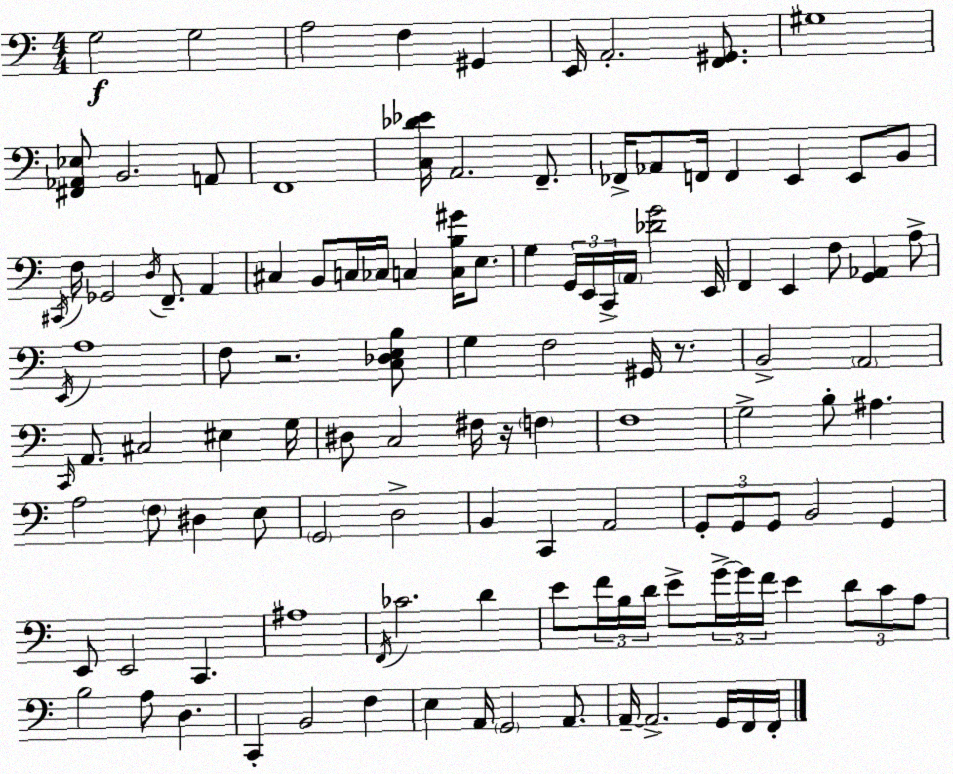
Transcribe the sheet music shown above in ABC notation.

X:1
T:
M:4/4
L:1/8
K:C clef=bass
!f!G,4 G,4 | A,4 F,2 ^G,,2 | E,,/2 .A,,6 [F,,^G,,]3/2 | ^G,8 |
[^F,,_A,,_E,] B,,6 =A,, | F,,8 | [C,_D_E]/2 A,,6 !tenuto!F,,3/2 | !accent!_F,,/2 _A,, =F,,/2 =F,,2 E,,2 E,, B,, |
{/^C,,/2} F,/2 _G,,4 {/D,/2} !tenuto!F,,3/2 A,,2 | ^C,2 B,, =C,/2 _C,/2 =C,2 [=C,B,^G]/2 E,3/2 | G,2 (3G,,/2 E,,/2 !accent!C,,/2 A,,/2 [_DG]4 E,,/2 | F,,2 E,,2 F, [G,,_A,,]2 !accent!=A, |
{/E,,/2} A,8 | F, z6 [C,_D,E,B,] | G,2 F,4 ^G,,/2 z3/2 | !accent!B,,4 A,,4 |
{C,,/2} A,,3/2 ^C,4 ^E,2 G,/2 | ^D, C,4 ^F,/2 z/2 =F,2 | F,8 | !accent!G,4 .B, ^A,3 |
A,4 F, ^D,2 E, | G,,4 !accent!D,4 | B,,2 C,,2 A,,4 | (3.G,, G,, G,, B,,4 G,,2 |
E,, E,,4 C,,3 | ^A,8 | {/F,,/2} _C6 D2 | E (3F/2 B,/2 D/2 !accent!E (3!accent!G/2- G/2 F/2 E2 (3D C A, |
B,4 A, D,3 | .C,,2 B,,4 F,2 | E,2 A,,/2 G,,4 A,,3/2 | !tenuto!A,,/2- !accent!A,,6 G,,/2 F,,/2 .F,,/2 |]